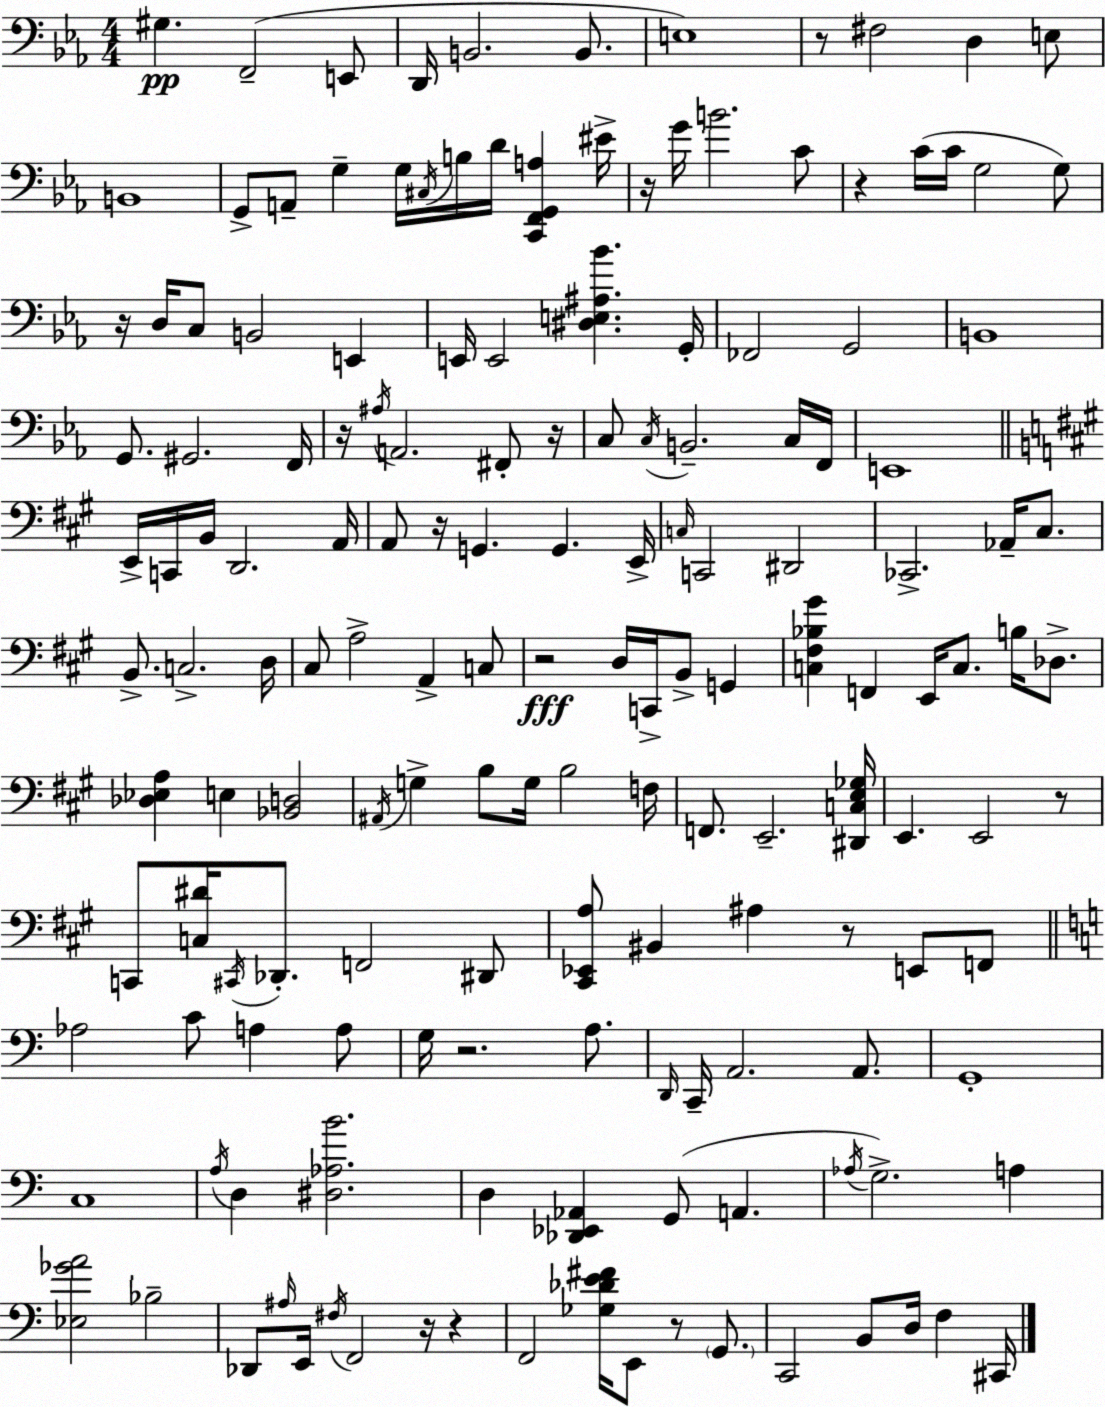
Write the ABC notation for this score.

X:1
T:
M:4/4
L:1/8
K:Eb clef=bass
!pp!^G,3 (!tenuto!F,,4 =E,, | D,,/2 =B,,6 =B,,3/2 | =E,8) | z ^F,4 D,2 =E, |
=B,,8 | !accent!G,, !tenuto!=A,, !tenuto!G,2 G,/2 {/^C,/2} =B,/2 D/2 [=C,,F,,G,,=A,]2 !accent!^E/2 | z/2 G/2 =B6 C | z2 (C/2 C/2 G,4 G,) |
z/2 D,/2 C, =B,,4 =E,,2 | =E,,/2 =E,,4 [^D,=E,^A,B]3 .G,,/2 | _F,,4 G,,4 | =B,,8 |
G,,3/2 ^G,,6 F,,/2 | z/2 {/^A,/2} =A,,6 .^F,, z/2 | C, {/C,/2} !tenuto!=B,,6 C,/2 F,,/2 | =E,,8 ||
K:A clef=bass
!accent!E,,/2 =C,,/2 B,,/2 D,,6 A,,/2 | A,, z/2 =G,,3 =G,,3 !accent!E,,/2 | {=C,/2} =C,,4 ^D,,4 | !accent!_C,,6 !tenuto!_A,,/2 ^C,3/2 |
!accent!B,,3/2 !accent!=C,6 D,/2 | C, !accent!A,4 !accent!A,,2 =C, | !fff!z4 D,/2 !accent!=C,,/2 !accent!B,, =G,,2 | [=C,F,_B,G]2 =F,,2 E,,/2 =C,3/2 =B,/2 !accent!_D,3/2 |
[_D,_E,A,]2 =E,2 [_B,,=D,]4 | {/^A,,/2} !accent!=G,2 B, =G,/2 B,4 =F,/2 | =F,,3/2 !tenuto!E,,6 [^D,,=C,E,_G,]/2 | E,,3 E,,4 z |
=C,, [=C,^D]/2 {/^C,,/2} ._D,,3/2 =F,,4 ^D,, | [C,,_E,,A,] ^B,,2 ^A,2 z =E,, =F,, ||
K:Am clef=bass
_A,4 C =A,2 =A, | G,/2 z6 A,3/2 | {D,,/2} !tenuto!C,,/2 A,,6 A,,3/2 | .G,,8 |
C,8 | {/A,/2} D,2 [^D,_A,B]6 | D,2 [_D,,_E,,_A,,]2 (G,, =A,,3 | {/_A,/2} !accent!G,6) =A,2 |
[_E,_GA]4 !tenuto!_B,4 | _D,, {^A,/2} E,,/2 {/^F,/2} =F,,4 z/2 z2 | F,,4 [_G,_DE^F]/2 E,, z =G,,3/2 | C,,4 B,, D,/2 F,2 ^C,,/2 |]